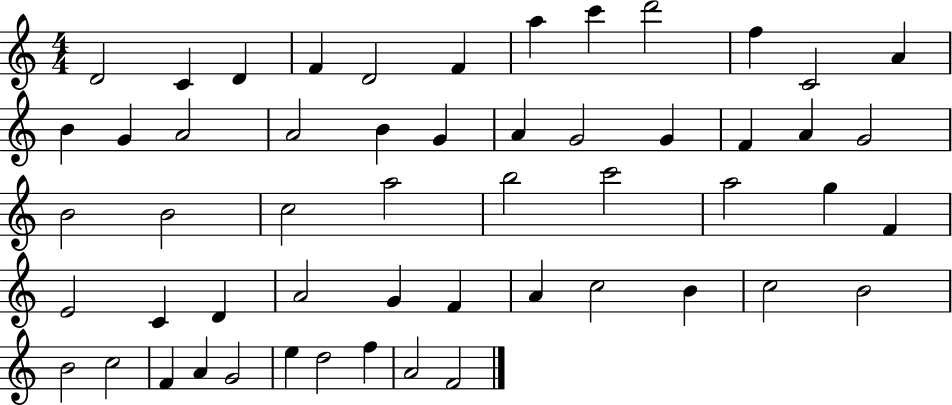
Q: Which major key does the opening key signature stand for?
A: C major